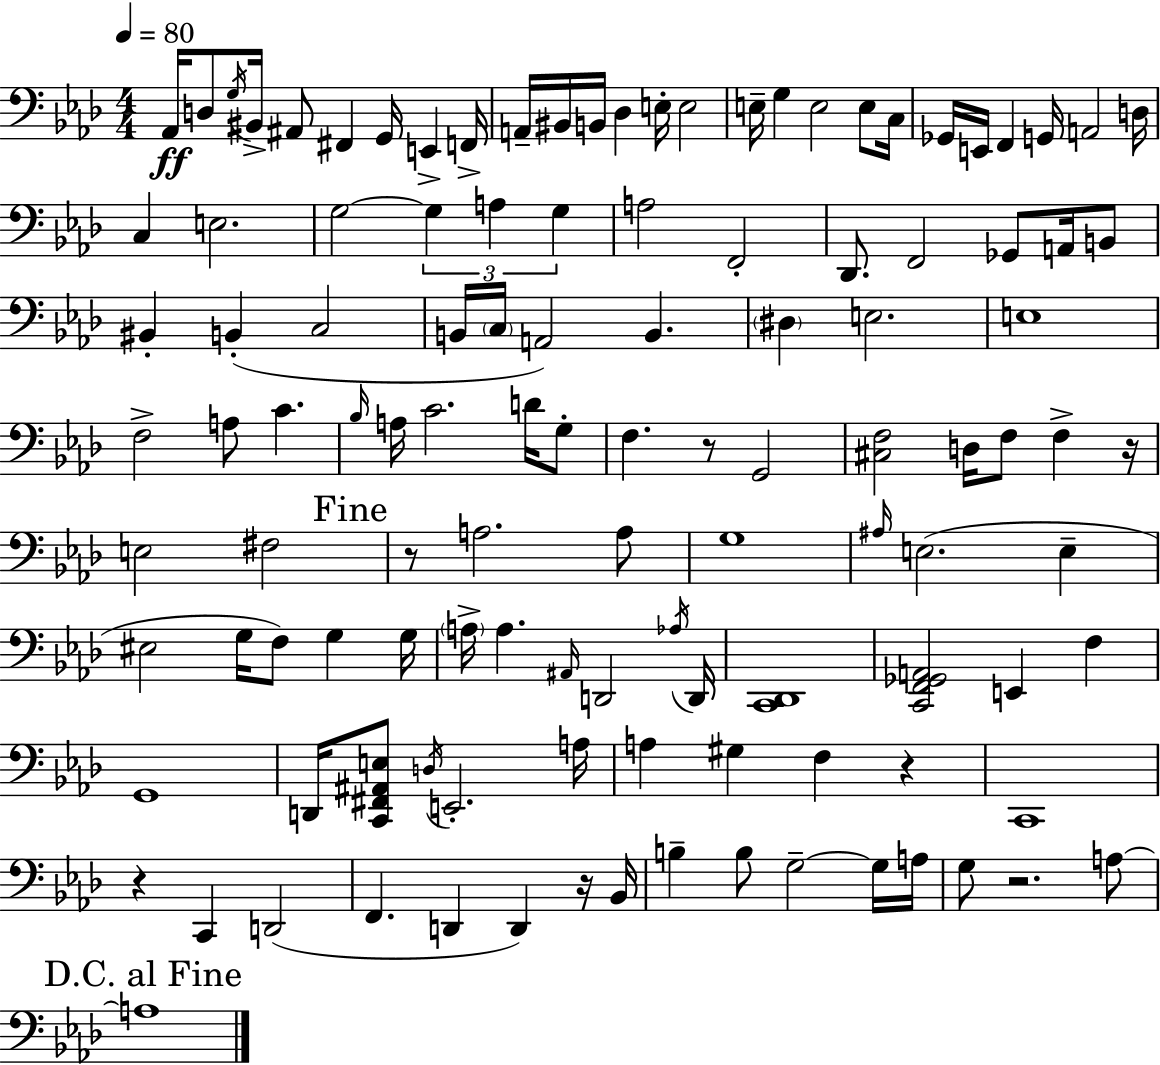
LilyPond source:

{
  \clef bass
  \numericTimeSignature
  \time 4/4
  \key aes \major
  \tempo 4 = 80
  aes,16\ff d8 \acciaccatura { g16 } bis,16-> ais,8 fis,4 g,16 e,4-> f,16-> | a,16-- bis,16 b,16 des4 e16-. e2 | e16-- g4 e2 e8 c16 | ges,16 e,16 f,4 g,16 a,2 d16 | \break c4 e2. | g2~ \tuplet 3/2 { g4 a4 g4 } | a2 f,2-. | des,8. f,2 ges,8 a,16 b,8 | \break bis,4-. b,4-.( c2 | b,16 \parenthesize c16 a,2) b,4. | \parenthesize dis4 e2. | e1 | \break f2-> a8 c'4. | \grace { bes16 } a16 c'2. d'16 g8-. | f4. r8 g,2 | <cis f>2 d16 f8 f4-> r16 | \break e2 fis2 | \once \override Score.RehearsalMark.break-visibility = #begin-of-line-invisible \once \override Score.RehearsalMark.self-alignment-X = #RIGHT \mark "Fine" r8 a2. a8 | g1 | \grace { ais16 } e2.( e4-- | \break eis2 g16 f8) g4 g16 | \parenthesize a16-> a4. \grace { ais,16 } d,2 \acciaccatura { aes16 } d,16 | <c, des,>1 | <c, f, ges, a,>2 e,4 f4 | \break g,1 | d,16 <c, fis, ais, e>8 \acciaccatura { d16 } e,2.-. a16 | a4 gis4 f4 r4 | c,1 | \break r4 c,4 d,2( | f,4. d,4 d,4) r16 bes,16 | b4-- b8 g2--~ g16 a16 | g8 r2. a8~ | \break a1 | \once \override Score.RehearsalMark.break-visibility = #begin-of-line-invisible \once \override Score.RehearsalMark.self-alignment-X = #RIGHT \mark "D.C. al Fine" \bar "|."
}